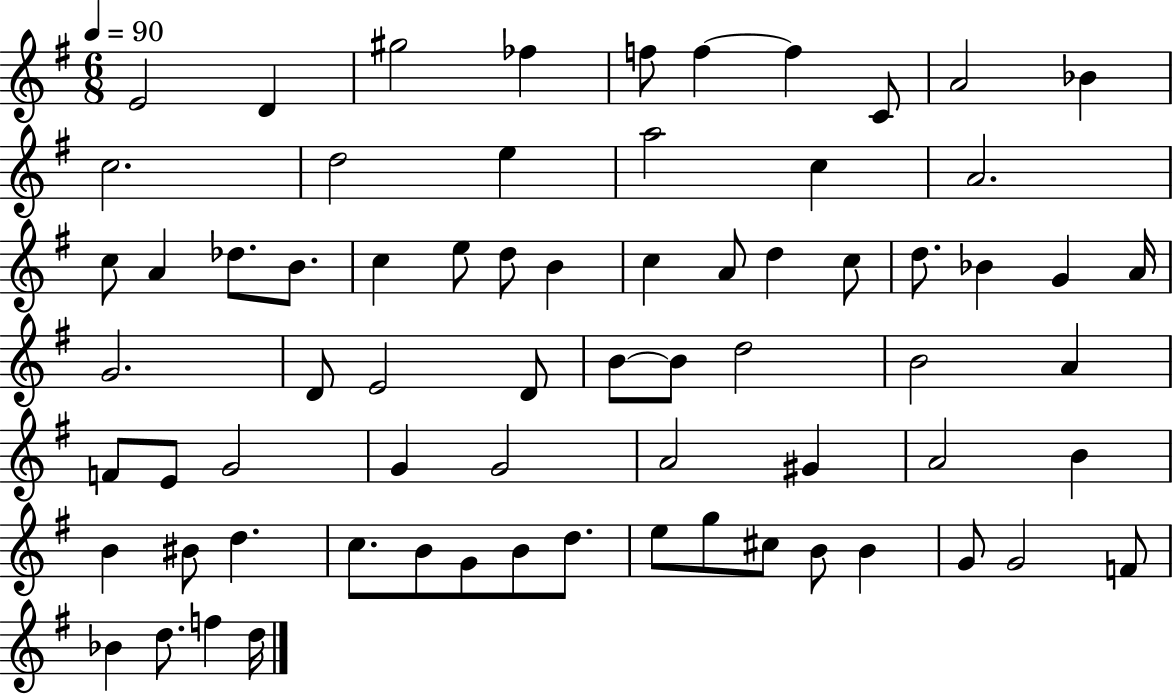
{
  \clef treble
  \numericTimeSignature
  \time 6/8
  \key g \major
  \tempo 4 = 90
  e'2 d'4 | gis''2 fes''4 | f''8 f''4~ f''4 c'8 | a'2 bes'4 | \break c''2. | d''2 e''4 | a''2 c''4 | a'2. | \break c''8 a'4 des''8. b'8. | c''4 e''8 d''8 b'4 | c''4 a'8 d''4 c''8 | d''8. bes'4 g'4 a'16 | \break g'2. | d'8 e'2 d'8 | b'8~ b'8 d''2 | b'2 a'4 | \break f'8 e'8 g'2 | g'4 g'2 | a'2 gis'4 | a'2 b'4 | \break b'4 bis'8 d''4. | c''8. b'8 g'8 b'8 d''8. | e''8 g''8 cis''8 b'8 b'4 | g'8 g'2 f'8 | \break bes'4 d''8. f''4 d''16 | \bar "|."
}